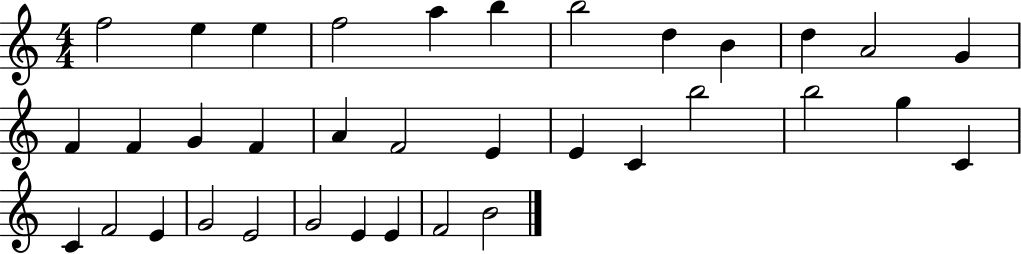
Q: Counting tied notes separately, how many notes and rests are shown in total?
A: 35